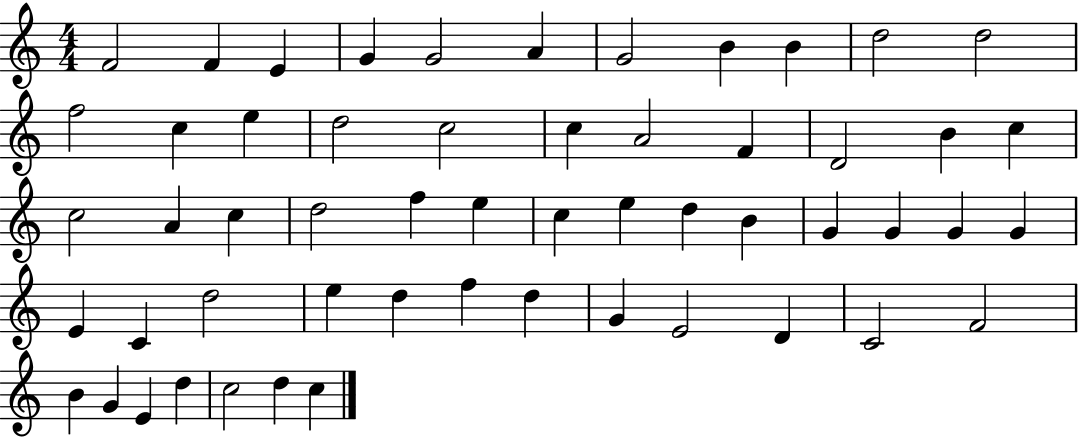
{
  \clef treble
  \numericTimeSignature
  \time 4/4
  \key c \major
  f'2 f'4 e'4 | g'4 g'2 a'4 | g'2 b'4 b'4 | d''2 d''2 | \break f''2 c''4 e''4 | d''2 c''2 | c''4 a'2 f'4 | d'2 b'4 c''4 | \break c''2 a'4 c''4 | d''2 f''4 e''4 | c''4 e''4 d''4 b'4 | g'4 g'4 g'4 g'4 | \break e'4 c'4 d''2 | e''4 d''4 f''4 d''4 | g'4 e'2 d'4 | c'2 f'2 | \break b'4 g'4 e'4 d''4 | c''2 d''4 c''4 | \bar "|."
}